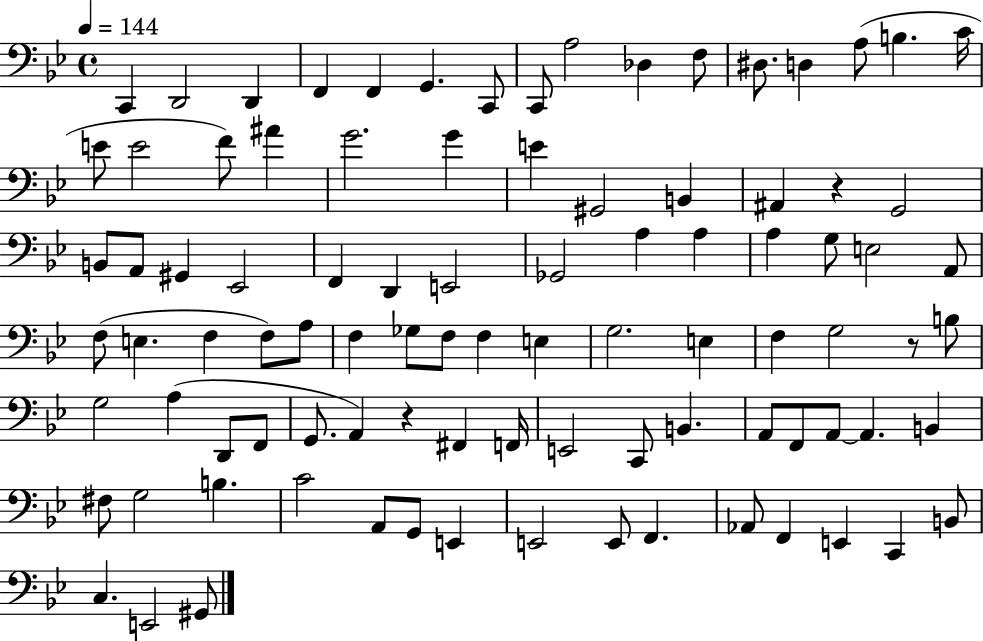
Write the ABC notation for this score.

X:1
T:
M:C
L:1/8
Q:1/4=144
K:Bb clef=bass
C,,2 D,,4 D,,2 | F,,2 F,,2 G,,3 C,, | C,, A,4 _D,2 F, | ^D,3/2 =D,2 (A, =B,3 C/2 |
=E =E4 F) ^A2 | G6 G2 | =E2 ^G,,4 =B,,2 | ^A,,2 z2 G,,4 |
=B,, A,, ^G,,2 E,,4 | F,,2 D,,2 =E,,4 | _G,,4 A,2 A,2 | A,2 G, =E,4 A,, |
(F, =E,3 F,2 F,) A, | F,2 _G, F, F,2 =E,2 | G,6 =E,2 | F,2 G,4 z =B, |
G,4 (A,2 D,, F,, | G,,3/2 A,,2) z2 ^F,,2 =F,,/2 | =E,,4 C,, =B,,3 | A,, F,, A,,- A,,3 =B,,2 |
^F, G,4 =B,3 | C4 A,, G,, =E,,2 | =E,,4 =E,, F,,3 | _A,, F,,2 =E,,2 C,,2 =B,, |
C,3 =E,,4 ^G,, |]